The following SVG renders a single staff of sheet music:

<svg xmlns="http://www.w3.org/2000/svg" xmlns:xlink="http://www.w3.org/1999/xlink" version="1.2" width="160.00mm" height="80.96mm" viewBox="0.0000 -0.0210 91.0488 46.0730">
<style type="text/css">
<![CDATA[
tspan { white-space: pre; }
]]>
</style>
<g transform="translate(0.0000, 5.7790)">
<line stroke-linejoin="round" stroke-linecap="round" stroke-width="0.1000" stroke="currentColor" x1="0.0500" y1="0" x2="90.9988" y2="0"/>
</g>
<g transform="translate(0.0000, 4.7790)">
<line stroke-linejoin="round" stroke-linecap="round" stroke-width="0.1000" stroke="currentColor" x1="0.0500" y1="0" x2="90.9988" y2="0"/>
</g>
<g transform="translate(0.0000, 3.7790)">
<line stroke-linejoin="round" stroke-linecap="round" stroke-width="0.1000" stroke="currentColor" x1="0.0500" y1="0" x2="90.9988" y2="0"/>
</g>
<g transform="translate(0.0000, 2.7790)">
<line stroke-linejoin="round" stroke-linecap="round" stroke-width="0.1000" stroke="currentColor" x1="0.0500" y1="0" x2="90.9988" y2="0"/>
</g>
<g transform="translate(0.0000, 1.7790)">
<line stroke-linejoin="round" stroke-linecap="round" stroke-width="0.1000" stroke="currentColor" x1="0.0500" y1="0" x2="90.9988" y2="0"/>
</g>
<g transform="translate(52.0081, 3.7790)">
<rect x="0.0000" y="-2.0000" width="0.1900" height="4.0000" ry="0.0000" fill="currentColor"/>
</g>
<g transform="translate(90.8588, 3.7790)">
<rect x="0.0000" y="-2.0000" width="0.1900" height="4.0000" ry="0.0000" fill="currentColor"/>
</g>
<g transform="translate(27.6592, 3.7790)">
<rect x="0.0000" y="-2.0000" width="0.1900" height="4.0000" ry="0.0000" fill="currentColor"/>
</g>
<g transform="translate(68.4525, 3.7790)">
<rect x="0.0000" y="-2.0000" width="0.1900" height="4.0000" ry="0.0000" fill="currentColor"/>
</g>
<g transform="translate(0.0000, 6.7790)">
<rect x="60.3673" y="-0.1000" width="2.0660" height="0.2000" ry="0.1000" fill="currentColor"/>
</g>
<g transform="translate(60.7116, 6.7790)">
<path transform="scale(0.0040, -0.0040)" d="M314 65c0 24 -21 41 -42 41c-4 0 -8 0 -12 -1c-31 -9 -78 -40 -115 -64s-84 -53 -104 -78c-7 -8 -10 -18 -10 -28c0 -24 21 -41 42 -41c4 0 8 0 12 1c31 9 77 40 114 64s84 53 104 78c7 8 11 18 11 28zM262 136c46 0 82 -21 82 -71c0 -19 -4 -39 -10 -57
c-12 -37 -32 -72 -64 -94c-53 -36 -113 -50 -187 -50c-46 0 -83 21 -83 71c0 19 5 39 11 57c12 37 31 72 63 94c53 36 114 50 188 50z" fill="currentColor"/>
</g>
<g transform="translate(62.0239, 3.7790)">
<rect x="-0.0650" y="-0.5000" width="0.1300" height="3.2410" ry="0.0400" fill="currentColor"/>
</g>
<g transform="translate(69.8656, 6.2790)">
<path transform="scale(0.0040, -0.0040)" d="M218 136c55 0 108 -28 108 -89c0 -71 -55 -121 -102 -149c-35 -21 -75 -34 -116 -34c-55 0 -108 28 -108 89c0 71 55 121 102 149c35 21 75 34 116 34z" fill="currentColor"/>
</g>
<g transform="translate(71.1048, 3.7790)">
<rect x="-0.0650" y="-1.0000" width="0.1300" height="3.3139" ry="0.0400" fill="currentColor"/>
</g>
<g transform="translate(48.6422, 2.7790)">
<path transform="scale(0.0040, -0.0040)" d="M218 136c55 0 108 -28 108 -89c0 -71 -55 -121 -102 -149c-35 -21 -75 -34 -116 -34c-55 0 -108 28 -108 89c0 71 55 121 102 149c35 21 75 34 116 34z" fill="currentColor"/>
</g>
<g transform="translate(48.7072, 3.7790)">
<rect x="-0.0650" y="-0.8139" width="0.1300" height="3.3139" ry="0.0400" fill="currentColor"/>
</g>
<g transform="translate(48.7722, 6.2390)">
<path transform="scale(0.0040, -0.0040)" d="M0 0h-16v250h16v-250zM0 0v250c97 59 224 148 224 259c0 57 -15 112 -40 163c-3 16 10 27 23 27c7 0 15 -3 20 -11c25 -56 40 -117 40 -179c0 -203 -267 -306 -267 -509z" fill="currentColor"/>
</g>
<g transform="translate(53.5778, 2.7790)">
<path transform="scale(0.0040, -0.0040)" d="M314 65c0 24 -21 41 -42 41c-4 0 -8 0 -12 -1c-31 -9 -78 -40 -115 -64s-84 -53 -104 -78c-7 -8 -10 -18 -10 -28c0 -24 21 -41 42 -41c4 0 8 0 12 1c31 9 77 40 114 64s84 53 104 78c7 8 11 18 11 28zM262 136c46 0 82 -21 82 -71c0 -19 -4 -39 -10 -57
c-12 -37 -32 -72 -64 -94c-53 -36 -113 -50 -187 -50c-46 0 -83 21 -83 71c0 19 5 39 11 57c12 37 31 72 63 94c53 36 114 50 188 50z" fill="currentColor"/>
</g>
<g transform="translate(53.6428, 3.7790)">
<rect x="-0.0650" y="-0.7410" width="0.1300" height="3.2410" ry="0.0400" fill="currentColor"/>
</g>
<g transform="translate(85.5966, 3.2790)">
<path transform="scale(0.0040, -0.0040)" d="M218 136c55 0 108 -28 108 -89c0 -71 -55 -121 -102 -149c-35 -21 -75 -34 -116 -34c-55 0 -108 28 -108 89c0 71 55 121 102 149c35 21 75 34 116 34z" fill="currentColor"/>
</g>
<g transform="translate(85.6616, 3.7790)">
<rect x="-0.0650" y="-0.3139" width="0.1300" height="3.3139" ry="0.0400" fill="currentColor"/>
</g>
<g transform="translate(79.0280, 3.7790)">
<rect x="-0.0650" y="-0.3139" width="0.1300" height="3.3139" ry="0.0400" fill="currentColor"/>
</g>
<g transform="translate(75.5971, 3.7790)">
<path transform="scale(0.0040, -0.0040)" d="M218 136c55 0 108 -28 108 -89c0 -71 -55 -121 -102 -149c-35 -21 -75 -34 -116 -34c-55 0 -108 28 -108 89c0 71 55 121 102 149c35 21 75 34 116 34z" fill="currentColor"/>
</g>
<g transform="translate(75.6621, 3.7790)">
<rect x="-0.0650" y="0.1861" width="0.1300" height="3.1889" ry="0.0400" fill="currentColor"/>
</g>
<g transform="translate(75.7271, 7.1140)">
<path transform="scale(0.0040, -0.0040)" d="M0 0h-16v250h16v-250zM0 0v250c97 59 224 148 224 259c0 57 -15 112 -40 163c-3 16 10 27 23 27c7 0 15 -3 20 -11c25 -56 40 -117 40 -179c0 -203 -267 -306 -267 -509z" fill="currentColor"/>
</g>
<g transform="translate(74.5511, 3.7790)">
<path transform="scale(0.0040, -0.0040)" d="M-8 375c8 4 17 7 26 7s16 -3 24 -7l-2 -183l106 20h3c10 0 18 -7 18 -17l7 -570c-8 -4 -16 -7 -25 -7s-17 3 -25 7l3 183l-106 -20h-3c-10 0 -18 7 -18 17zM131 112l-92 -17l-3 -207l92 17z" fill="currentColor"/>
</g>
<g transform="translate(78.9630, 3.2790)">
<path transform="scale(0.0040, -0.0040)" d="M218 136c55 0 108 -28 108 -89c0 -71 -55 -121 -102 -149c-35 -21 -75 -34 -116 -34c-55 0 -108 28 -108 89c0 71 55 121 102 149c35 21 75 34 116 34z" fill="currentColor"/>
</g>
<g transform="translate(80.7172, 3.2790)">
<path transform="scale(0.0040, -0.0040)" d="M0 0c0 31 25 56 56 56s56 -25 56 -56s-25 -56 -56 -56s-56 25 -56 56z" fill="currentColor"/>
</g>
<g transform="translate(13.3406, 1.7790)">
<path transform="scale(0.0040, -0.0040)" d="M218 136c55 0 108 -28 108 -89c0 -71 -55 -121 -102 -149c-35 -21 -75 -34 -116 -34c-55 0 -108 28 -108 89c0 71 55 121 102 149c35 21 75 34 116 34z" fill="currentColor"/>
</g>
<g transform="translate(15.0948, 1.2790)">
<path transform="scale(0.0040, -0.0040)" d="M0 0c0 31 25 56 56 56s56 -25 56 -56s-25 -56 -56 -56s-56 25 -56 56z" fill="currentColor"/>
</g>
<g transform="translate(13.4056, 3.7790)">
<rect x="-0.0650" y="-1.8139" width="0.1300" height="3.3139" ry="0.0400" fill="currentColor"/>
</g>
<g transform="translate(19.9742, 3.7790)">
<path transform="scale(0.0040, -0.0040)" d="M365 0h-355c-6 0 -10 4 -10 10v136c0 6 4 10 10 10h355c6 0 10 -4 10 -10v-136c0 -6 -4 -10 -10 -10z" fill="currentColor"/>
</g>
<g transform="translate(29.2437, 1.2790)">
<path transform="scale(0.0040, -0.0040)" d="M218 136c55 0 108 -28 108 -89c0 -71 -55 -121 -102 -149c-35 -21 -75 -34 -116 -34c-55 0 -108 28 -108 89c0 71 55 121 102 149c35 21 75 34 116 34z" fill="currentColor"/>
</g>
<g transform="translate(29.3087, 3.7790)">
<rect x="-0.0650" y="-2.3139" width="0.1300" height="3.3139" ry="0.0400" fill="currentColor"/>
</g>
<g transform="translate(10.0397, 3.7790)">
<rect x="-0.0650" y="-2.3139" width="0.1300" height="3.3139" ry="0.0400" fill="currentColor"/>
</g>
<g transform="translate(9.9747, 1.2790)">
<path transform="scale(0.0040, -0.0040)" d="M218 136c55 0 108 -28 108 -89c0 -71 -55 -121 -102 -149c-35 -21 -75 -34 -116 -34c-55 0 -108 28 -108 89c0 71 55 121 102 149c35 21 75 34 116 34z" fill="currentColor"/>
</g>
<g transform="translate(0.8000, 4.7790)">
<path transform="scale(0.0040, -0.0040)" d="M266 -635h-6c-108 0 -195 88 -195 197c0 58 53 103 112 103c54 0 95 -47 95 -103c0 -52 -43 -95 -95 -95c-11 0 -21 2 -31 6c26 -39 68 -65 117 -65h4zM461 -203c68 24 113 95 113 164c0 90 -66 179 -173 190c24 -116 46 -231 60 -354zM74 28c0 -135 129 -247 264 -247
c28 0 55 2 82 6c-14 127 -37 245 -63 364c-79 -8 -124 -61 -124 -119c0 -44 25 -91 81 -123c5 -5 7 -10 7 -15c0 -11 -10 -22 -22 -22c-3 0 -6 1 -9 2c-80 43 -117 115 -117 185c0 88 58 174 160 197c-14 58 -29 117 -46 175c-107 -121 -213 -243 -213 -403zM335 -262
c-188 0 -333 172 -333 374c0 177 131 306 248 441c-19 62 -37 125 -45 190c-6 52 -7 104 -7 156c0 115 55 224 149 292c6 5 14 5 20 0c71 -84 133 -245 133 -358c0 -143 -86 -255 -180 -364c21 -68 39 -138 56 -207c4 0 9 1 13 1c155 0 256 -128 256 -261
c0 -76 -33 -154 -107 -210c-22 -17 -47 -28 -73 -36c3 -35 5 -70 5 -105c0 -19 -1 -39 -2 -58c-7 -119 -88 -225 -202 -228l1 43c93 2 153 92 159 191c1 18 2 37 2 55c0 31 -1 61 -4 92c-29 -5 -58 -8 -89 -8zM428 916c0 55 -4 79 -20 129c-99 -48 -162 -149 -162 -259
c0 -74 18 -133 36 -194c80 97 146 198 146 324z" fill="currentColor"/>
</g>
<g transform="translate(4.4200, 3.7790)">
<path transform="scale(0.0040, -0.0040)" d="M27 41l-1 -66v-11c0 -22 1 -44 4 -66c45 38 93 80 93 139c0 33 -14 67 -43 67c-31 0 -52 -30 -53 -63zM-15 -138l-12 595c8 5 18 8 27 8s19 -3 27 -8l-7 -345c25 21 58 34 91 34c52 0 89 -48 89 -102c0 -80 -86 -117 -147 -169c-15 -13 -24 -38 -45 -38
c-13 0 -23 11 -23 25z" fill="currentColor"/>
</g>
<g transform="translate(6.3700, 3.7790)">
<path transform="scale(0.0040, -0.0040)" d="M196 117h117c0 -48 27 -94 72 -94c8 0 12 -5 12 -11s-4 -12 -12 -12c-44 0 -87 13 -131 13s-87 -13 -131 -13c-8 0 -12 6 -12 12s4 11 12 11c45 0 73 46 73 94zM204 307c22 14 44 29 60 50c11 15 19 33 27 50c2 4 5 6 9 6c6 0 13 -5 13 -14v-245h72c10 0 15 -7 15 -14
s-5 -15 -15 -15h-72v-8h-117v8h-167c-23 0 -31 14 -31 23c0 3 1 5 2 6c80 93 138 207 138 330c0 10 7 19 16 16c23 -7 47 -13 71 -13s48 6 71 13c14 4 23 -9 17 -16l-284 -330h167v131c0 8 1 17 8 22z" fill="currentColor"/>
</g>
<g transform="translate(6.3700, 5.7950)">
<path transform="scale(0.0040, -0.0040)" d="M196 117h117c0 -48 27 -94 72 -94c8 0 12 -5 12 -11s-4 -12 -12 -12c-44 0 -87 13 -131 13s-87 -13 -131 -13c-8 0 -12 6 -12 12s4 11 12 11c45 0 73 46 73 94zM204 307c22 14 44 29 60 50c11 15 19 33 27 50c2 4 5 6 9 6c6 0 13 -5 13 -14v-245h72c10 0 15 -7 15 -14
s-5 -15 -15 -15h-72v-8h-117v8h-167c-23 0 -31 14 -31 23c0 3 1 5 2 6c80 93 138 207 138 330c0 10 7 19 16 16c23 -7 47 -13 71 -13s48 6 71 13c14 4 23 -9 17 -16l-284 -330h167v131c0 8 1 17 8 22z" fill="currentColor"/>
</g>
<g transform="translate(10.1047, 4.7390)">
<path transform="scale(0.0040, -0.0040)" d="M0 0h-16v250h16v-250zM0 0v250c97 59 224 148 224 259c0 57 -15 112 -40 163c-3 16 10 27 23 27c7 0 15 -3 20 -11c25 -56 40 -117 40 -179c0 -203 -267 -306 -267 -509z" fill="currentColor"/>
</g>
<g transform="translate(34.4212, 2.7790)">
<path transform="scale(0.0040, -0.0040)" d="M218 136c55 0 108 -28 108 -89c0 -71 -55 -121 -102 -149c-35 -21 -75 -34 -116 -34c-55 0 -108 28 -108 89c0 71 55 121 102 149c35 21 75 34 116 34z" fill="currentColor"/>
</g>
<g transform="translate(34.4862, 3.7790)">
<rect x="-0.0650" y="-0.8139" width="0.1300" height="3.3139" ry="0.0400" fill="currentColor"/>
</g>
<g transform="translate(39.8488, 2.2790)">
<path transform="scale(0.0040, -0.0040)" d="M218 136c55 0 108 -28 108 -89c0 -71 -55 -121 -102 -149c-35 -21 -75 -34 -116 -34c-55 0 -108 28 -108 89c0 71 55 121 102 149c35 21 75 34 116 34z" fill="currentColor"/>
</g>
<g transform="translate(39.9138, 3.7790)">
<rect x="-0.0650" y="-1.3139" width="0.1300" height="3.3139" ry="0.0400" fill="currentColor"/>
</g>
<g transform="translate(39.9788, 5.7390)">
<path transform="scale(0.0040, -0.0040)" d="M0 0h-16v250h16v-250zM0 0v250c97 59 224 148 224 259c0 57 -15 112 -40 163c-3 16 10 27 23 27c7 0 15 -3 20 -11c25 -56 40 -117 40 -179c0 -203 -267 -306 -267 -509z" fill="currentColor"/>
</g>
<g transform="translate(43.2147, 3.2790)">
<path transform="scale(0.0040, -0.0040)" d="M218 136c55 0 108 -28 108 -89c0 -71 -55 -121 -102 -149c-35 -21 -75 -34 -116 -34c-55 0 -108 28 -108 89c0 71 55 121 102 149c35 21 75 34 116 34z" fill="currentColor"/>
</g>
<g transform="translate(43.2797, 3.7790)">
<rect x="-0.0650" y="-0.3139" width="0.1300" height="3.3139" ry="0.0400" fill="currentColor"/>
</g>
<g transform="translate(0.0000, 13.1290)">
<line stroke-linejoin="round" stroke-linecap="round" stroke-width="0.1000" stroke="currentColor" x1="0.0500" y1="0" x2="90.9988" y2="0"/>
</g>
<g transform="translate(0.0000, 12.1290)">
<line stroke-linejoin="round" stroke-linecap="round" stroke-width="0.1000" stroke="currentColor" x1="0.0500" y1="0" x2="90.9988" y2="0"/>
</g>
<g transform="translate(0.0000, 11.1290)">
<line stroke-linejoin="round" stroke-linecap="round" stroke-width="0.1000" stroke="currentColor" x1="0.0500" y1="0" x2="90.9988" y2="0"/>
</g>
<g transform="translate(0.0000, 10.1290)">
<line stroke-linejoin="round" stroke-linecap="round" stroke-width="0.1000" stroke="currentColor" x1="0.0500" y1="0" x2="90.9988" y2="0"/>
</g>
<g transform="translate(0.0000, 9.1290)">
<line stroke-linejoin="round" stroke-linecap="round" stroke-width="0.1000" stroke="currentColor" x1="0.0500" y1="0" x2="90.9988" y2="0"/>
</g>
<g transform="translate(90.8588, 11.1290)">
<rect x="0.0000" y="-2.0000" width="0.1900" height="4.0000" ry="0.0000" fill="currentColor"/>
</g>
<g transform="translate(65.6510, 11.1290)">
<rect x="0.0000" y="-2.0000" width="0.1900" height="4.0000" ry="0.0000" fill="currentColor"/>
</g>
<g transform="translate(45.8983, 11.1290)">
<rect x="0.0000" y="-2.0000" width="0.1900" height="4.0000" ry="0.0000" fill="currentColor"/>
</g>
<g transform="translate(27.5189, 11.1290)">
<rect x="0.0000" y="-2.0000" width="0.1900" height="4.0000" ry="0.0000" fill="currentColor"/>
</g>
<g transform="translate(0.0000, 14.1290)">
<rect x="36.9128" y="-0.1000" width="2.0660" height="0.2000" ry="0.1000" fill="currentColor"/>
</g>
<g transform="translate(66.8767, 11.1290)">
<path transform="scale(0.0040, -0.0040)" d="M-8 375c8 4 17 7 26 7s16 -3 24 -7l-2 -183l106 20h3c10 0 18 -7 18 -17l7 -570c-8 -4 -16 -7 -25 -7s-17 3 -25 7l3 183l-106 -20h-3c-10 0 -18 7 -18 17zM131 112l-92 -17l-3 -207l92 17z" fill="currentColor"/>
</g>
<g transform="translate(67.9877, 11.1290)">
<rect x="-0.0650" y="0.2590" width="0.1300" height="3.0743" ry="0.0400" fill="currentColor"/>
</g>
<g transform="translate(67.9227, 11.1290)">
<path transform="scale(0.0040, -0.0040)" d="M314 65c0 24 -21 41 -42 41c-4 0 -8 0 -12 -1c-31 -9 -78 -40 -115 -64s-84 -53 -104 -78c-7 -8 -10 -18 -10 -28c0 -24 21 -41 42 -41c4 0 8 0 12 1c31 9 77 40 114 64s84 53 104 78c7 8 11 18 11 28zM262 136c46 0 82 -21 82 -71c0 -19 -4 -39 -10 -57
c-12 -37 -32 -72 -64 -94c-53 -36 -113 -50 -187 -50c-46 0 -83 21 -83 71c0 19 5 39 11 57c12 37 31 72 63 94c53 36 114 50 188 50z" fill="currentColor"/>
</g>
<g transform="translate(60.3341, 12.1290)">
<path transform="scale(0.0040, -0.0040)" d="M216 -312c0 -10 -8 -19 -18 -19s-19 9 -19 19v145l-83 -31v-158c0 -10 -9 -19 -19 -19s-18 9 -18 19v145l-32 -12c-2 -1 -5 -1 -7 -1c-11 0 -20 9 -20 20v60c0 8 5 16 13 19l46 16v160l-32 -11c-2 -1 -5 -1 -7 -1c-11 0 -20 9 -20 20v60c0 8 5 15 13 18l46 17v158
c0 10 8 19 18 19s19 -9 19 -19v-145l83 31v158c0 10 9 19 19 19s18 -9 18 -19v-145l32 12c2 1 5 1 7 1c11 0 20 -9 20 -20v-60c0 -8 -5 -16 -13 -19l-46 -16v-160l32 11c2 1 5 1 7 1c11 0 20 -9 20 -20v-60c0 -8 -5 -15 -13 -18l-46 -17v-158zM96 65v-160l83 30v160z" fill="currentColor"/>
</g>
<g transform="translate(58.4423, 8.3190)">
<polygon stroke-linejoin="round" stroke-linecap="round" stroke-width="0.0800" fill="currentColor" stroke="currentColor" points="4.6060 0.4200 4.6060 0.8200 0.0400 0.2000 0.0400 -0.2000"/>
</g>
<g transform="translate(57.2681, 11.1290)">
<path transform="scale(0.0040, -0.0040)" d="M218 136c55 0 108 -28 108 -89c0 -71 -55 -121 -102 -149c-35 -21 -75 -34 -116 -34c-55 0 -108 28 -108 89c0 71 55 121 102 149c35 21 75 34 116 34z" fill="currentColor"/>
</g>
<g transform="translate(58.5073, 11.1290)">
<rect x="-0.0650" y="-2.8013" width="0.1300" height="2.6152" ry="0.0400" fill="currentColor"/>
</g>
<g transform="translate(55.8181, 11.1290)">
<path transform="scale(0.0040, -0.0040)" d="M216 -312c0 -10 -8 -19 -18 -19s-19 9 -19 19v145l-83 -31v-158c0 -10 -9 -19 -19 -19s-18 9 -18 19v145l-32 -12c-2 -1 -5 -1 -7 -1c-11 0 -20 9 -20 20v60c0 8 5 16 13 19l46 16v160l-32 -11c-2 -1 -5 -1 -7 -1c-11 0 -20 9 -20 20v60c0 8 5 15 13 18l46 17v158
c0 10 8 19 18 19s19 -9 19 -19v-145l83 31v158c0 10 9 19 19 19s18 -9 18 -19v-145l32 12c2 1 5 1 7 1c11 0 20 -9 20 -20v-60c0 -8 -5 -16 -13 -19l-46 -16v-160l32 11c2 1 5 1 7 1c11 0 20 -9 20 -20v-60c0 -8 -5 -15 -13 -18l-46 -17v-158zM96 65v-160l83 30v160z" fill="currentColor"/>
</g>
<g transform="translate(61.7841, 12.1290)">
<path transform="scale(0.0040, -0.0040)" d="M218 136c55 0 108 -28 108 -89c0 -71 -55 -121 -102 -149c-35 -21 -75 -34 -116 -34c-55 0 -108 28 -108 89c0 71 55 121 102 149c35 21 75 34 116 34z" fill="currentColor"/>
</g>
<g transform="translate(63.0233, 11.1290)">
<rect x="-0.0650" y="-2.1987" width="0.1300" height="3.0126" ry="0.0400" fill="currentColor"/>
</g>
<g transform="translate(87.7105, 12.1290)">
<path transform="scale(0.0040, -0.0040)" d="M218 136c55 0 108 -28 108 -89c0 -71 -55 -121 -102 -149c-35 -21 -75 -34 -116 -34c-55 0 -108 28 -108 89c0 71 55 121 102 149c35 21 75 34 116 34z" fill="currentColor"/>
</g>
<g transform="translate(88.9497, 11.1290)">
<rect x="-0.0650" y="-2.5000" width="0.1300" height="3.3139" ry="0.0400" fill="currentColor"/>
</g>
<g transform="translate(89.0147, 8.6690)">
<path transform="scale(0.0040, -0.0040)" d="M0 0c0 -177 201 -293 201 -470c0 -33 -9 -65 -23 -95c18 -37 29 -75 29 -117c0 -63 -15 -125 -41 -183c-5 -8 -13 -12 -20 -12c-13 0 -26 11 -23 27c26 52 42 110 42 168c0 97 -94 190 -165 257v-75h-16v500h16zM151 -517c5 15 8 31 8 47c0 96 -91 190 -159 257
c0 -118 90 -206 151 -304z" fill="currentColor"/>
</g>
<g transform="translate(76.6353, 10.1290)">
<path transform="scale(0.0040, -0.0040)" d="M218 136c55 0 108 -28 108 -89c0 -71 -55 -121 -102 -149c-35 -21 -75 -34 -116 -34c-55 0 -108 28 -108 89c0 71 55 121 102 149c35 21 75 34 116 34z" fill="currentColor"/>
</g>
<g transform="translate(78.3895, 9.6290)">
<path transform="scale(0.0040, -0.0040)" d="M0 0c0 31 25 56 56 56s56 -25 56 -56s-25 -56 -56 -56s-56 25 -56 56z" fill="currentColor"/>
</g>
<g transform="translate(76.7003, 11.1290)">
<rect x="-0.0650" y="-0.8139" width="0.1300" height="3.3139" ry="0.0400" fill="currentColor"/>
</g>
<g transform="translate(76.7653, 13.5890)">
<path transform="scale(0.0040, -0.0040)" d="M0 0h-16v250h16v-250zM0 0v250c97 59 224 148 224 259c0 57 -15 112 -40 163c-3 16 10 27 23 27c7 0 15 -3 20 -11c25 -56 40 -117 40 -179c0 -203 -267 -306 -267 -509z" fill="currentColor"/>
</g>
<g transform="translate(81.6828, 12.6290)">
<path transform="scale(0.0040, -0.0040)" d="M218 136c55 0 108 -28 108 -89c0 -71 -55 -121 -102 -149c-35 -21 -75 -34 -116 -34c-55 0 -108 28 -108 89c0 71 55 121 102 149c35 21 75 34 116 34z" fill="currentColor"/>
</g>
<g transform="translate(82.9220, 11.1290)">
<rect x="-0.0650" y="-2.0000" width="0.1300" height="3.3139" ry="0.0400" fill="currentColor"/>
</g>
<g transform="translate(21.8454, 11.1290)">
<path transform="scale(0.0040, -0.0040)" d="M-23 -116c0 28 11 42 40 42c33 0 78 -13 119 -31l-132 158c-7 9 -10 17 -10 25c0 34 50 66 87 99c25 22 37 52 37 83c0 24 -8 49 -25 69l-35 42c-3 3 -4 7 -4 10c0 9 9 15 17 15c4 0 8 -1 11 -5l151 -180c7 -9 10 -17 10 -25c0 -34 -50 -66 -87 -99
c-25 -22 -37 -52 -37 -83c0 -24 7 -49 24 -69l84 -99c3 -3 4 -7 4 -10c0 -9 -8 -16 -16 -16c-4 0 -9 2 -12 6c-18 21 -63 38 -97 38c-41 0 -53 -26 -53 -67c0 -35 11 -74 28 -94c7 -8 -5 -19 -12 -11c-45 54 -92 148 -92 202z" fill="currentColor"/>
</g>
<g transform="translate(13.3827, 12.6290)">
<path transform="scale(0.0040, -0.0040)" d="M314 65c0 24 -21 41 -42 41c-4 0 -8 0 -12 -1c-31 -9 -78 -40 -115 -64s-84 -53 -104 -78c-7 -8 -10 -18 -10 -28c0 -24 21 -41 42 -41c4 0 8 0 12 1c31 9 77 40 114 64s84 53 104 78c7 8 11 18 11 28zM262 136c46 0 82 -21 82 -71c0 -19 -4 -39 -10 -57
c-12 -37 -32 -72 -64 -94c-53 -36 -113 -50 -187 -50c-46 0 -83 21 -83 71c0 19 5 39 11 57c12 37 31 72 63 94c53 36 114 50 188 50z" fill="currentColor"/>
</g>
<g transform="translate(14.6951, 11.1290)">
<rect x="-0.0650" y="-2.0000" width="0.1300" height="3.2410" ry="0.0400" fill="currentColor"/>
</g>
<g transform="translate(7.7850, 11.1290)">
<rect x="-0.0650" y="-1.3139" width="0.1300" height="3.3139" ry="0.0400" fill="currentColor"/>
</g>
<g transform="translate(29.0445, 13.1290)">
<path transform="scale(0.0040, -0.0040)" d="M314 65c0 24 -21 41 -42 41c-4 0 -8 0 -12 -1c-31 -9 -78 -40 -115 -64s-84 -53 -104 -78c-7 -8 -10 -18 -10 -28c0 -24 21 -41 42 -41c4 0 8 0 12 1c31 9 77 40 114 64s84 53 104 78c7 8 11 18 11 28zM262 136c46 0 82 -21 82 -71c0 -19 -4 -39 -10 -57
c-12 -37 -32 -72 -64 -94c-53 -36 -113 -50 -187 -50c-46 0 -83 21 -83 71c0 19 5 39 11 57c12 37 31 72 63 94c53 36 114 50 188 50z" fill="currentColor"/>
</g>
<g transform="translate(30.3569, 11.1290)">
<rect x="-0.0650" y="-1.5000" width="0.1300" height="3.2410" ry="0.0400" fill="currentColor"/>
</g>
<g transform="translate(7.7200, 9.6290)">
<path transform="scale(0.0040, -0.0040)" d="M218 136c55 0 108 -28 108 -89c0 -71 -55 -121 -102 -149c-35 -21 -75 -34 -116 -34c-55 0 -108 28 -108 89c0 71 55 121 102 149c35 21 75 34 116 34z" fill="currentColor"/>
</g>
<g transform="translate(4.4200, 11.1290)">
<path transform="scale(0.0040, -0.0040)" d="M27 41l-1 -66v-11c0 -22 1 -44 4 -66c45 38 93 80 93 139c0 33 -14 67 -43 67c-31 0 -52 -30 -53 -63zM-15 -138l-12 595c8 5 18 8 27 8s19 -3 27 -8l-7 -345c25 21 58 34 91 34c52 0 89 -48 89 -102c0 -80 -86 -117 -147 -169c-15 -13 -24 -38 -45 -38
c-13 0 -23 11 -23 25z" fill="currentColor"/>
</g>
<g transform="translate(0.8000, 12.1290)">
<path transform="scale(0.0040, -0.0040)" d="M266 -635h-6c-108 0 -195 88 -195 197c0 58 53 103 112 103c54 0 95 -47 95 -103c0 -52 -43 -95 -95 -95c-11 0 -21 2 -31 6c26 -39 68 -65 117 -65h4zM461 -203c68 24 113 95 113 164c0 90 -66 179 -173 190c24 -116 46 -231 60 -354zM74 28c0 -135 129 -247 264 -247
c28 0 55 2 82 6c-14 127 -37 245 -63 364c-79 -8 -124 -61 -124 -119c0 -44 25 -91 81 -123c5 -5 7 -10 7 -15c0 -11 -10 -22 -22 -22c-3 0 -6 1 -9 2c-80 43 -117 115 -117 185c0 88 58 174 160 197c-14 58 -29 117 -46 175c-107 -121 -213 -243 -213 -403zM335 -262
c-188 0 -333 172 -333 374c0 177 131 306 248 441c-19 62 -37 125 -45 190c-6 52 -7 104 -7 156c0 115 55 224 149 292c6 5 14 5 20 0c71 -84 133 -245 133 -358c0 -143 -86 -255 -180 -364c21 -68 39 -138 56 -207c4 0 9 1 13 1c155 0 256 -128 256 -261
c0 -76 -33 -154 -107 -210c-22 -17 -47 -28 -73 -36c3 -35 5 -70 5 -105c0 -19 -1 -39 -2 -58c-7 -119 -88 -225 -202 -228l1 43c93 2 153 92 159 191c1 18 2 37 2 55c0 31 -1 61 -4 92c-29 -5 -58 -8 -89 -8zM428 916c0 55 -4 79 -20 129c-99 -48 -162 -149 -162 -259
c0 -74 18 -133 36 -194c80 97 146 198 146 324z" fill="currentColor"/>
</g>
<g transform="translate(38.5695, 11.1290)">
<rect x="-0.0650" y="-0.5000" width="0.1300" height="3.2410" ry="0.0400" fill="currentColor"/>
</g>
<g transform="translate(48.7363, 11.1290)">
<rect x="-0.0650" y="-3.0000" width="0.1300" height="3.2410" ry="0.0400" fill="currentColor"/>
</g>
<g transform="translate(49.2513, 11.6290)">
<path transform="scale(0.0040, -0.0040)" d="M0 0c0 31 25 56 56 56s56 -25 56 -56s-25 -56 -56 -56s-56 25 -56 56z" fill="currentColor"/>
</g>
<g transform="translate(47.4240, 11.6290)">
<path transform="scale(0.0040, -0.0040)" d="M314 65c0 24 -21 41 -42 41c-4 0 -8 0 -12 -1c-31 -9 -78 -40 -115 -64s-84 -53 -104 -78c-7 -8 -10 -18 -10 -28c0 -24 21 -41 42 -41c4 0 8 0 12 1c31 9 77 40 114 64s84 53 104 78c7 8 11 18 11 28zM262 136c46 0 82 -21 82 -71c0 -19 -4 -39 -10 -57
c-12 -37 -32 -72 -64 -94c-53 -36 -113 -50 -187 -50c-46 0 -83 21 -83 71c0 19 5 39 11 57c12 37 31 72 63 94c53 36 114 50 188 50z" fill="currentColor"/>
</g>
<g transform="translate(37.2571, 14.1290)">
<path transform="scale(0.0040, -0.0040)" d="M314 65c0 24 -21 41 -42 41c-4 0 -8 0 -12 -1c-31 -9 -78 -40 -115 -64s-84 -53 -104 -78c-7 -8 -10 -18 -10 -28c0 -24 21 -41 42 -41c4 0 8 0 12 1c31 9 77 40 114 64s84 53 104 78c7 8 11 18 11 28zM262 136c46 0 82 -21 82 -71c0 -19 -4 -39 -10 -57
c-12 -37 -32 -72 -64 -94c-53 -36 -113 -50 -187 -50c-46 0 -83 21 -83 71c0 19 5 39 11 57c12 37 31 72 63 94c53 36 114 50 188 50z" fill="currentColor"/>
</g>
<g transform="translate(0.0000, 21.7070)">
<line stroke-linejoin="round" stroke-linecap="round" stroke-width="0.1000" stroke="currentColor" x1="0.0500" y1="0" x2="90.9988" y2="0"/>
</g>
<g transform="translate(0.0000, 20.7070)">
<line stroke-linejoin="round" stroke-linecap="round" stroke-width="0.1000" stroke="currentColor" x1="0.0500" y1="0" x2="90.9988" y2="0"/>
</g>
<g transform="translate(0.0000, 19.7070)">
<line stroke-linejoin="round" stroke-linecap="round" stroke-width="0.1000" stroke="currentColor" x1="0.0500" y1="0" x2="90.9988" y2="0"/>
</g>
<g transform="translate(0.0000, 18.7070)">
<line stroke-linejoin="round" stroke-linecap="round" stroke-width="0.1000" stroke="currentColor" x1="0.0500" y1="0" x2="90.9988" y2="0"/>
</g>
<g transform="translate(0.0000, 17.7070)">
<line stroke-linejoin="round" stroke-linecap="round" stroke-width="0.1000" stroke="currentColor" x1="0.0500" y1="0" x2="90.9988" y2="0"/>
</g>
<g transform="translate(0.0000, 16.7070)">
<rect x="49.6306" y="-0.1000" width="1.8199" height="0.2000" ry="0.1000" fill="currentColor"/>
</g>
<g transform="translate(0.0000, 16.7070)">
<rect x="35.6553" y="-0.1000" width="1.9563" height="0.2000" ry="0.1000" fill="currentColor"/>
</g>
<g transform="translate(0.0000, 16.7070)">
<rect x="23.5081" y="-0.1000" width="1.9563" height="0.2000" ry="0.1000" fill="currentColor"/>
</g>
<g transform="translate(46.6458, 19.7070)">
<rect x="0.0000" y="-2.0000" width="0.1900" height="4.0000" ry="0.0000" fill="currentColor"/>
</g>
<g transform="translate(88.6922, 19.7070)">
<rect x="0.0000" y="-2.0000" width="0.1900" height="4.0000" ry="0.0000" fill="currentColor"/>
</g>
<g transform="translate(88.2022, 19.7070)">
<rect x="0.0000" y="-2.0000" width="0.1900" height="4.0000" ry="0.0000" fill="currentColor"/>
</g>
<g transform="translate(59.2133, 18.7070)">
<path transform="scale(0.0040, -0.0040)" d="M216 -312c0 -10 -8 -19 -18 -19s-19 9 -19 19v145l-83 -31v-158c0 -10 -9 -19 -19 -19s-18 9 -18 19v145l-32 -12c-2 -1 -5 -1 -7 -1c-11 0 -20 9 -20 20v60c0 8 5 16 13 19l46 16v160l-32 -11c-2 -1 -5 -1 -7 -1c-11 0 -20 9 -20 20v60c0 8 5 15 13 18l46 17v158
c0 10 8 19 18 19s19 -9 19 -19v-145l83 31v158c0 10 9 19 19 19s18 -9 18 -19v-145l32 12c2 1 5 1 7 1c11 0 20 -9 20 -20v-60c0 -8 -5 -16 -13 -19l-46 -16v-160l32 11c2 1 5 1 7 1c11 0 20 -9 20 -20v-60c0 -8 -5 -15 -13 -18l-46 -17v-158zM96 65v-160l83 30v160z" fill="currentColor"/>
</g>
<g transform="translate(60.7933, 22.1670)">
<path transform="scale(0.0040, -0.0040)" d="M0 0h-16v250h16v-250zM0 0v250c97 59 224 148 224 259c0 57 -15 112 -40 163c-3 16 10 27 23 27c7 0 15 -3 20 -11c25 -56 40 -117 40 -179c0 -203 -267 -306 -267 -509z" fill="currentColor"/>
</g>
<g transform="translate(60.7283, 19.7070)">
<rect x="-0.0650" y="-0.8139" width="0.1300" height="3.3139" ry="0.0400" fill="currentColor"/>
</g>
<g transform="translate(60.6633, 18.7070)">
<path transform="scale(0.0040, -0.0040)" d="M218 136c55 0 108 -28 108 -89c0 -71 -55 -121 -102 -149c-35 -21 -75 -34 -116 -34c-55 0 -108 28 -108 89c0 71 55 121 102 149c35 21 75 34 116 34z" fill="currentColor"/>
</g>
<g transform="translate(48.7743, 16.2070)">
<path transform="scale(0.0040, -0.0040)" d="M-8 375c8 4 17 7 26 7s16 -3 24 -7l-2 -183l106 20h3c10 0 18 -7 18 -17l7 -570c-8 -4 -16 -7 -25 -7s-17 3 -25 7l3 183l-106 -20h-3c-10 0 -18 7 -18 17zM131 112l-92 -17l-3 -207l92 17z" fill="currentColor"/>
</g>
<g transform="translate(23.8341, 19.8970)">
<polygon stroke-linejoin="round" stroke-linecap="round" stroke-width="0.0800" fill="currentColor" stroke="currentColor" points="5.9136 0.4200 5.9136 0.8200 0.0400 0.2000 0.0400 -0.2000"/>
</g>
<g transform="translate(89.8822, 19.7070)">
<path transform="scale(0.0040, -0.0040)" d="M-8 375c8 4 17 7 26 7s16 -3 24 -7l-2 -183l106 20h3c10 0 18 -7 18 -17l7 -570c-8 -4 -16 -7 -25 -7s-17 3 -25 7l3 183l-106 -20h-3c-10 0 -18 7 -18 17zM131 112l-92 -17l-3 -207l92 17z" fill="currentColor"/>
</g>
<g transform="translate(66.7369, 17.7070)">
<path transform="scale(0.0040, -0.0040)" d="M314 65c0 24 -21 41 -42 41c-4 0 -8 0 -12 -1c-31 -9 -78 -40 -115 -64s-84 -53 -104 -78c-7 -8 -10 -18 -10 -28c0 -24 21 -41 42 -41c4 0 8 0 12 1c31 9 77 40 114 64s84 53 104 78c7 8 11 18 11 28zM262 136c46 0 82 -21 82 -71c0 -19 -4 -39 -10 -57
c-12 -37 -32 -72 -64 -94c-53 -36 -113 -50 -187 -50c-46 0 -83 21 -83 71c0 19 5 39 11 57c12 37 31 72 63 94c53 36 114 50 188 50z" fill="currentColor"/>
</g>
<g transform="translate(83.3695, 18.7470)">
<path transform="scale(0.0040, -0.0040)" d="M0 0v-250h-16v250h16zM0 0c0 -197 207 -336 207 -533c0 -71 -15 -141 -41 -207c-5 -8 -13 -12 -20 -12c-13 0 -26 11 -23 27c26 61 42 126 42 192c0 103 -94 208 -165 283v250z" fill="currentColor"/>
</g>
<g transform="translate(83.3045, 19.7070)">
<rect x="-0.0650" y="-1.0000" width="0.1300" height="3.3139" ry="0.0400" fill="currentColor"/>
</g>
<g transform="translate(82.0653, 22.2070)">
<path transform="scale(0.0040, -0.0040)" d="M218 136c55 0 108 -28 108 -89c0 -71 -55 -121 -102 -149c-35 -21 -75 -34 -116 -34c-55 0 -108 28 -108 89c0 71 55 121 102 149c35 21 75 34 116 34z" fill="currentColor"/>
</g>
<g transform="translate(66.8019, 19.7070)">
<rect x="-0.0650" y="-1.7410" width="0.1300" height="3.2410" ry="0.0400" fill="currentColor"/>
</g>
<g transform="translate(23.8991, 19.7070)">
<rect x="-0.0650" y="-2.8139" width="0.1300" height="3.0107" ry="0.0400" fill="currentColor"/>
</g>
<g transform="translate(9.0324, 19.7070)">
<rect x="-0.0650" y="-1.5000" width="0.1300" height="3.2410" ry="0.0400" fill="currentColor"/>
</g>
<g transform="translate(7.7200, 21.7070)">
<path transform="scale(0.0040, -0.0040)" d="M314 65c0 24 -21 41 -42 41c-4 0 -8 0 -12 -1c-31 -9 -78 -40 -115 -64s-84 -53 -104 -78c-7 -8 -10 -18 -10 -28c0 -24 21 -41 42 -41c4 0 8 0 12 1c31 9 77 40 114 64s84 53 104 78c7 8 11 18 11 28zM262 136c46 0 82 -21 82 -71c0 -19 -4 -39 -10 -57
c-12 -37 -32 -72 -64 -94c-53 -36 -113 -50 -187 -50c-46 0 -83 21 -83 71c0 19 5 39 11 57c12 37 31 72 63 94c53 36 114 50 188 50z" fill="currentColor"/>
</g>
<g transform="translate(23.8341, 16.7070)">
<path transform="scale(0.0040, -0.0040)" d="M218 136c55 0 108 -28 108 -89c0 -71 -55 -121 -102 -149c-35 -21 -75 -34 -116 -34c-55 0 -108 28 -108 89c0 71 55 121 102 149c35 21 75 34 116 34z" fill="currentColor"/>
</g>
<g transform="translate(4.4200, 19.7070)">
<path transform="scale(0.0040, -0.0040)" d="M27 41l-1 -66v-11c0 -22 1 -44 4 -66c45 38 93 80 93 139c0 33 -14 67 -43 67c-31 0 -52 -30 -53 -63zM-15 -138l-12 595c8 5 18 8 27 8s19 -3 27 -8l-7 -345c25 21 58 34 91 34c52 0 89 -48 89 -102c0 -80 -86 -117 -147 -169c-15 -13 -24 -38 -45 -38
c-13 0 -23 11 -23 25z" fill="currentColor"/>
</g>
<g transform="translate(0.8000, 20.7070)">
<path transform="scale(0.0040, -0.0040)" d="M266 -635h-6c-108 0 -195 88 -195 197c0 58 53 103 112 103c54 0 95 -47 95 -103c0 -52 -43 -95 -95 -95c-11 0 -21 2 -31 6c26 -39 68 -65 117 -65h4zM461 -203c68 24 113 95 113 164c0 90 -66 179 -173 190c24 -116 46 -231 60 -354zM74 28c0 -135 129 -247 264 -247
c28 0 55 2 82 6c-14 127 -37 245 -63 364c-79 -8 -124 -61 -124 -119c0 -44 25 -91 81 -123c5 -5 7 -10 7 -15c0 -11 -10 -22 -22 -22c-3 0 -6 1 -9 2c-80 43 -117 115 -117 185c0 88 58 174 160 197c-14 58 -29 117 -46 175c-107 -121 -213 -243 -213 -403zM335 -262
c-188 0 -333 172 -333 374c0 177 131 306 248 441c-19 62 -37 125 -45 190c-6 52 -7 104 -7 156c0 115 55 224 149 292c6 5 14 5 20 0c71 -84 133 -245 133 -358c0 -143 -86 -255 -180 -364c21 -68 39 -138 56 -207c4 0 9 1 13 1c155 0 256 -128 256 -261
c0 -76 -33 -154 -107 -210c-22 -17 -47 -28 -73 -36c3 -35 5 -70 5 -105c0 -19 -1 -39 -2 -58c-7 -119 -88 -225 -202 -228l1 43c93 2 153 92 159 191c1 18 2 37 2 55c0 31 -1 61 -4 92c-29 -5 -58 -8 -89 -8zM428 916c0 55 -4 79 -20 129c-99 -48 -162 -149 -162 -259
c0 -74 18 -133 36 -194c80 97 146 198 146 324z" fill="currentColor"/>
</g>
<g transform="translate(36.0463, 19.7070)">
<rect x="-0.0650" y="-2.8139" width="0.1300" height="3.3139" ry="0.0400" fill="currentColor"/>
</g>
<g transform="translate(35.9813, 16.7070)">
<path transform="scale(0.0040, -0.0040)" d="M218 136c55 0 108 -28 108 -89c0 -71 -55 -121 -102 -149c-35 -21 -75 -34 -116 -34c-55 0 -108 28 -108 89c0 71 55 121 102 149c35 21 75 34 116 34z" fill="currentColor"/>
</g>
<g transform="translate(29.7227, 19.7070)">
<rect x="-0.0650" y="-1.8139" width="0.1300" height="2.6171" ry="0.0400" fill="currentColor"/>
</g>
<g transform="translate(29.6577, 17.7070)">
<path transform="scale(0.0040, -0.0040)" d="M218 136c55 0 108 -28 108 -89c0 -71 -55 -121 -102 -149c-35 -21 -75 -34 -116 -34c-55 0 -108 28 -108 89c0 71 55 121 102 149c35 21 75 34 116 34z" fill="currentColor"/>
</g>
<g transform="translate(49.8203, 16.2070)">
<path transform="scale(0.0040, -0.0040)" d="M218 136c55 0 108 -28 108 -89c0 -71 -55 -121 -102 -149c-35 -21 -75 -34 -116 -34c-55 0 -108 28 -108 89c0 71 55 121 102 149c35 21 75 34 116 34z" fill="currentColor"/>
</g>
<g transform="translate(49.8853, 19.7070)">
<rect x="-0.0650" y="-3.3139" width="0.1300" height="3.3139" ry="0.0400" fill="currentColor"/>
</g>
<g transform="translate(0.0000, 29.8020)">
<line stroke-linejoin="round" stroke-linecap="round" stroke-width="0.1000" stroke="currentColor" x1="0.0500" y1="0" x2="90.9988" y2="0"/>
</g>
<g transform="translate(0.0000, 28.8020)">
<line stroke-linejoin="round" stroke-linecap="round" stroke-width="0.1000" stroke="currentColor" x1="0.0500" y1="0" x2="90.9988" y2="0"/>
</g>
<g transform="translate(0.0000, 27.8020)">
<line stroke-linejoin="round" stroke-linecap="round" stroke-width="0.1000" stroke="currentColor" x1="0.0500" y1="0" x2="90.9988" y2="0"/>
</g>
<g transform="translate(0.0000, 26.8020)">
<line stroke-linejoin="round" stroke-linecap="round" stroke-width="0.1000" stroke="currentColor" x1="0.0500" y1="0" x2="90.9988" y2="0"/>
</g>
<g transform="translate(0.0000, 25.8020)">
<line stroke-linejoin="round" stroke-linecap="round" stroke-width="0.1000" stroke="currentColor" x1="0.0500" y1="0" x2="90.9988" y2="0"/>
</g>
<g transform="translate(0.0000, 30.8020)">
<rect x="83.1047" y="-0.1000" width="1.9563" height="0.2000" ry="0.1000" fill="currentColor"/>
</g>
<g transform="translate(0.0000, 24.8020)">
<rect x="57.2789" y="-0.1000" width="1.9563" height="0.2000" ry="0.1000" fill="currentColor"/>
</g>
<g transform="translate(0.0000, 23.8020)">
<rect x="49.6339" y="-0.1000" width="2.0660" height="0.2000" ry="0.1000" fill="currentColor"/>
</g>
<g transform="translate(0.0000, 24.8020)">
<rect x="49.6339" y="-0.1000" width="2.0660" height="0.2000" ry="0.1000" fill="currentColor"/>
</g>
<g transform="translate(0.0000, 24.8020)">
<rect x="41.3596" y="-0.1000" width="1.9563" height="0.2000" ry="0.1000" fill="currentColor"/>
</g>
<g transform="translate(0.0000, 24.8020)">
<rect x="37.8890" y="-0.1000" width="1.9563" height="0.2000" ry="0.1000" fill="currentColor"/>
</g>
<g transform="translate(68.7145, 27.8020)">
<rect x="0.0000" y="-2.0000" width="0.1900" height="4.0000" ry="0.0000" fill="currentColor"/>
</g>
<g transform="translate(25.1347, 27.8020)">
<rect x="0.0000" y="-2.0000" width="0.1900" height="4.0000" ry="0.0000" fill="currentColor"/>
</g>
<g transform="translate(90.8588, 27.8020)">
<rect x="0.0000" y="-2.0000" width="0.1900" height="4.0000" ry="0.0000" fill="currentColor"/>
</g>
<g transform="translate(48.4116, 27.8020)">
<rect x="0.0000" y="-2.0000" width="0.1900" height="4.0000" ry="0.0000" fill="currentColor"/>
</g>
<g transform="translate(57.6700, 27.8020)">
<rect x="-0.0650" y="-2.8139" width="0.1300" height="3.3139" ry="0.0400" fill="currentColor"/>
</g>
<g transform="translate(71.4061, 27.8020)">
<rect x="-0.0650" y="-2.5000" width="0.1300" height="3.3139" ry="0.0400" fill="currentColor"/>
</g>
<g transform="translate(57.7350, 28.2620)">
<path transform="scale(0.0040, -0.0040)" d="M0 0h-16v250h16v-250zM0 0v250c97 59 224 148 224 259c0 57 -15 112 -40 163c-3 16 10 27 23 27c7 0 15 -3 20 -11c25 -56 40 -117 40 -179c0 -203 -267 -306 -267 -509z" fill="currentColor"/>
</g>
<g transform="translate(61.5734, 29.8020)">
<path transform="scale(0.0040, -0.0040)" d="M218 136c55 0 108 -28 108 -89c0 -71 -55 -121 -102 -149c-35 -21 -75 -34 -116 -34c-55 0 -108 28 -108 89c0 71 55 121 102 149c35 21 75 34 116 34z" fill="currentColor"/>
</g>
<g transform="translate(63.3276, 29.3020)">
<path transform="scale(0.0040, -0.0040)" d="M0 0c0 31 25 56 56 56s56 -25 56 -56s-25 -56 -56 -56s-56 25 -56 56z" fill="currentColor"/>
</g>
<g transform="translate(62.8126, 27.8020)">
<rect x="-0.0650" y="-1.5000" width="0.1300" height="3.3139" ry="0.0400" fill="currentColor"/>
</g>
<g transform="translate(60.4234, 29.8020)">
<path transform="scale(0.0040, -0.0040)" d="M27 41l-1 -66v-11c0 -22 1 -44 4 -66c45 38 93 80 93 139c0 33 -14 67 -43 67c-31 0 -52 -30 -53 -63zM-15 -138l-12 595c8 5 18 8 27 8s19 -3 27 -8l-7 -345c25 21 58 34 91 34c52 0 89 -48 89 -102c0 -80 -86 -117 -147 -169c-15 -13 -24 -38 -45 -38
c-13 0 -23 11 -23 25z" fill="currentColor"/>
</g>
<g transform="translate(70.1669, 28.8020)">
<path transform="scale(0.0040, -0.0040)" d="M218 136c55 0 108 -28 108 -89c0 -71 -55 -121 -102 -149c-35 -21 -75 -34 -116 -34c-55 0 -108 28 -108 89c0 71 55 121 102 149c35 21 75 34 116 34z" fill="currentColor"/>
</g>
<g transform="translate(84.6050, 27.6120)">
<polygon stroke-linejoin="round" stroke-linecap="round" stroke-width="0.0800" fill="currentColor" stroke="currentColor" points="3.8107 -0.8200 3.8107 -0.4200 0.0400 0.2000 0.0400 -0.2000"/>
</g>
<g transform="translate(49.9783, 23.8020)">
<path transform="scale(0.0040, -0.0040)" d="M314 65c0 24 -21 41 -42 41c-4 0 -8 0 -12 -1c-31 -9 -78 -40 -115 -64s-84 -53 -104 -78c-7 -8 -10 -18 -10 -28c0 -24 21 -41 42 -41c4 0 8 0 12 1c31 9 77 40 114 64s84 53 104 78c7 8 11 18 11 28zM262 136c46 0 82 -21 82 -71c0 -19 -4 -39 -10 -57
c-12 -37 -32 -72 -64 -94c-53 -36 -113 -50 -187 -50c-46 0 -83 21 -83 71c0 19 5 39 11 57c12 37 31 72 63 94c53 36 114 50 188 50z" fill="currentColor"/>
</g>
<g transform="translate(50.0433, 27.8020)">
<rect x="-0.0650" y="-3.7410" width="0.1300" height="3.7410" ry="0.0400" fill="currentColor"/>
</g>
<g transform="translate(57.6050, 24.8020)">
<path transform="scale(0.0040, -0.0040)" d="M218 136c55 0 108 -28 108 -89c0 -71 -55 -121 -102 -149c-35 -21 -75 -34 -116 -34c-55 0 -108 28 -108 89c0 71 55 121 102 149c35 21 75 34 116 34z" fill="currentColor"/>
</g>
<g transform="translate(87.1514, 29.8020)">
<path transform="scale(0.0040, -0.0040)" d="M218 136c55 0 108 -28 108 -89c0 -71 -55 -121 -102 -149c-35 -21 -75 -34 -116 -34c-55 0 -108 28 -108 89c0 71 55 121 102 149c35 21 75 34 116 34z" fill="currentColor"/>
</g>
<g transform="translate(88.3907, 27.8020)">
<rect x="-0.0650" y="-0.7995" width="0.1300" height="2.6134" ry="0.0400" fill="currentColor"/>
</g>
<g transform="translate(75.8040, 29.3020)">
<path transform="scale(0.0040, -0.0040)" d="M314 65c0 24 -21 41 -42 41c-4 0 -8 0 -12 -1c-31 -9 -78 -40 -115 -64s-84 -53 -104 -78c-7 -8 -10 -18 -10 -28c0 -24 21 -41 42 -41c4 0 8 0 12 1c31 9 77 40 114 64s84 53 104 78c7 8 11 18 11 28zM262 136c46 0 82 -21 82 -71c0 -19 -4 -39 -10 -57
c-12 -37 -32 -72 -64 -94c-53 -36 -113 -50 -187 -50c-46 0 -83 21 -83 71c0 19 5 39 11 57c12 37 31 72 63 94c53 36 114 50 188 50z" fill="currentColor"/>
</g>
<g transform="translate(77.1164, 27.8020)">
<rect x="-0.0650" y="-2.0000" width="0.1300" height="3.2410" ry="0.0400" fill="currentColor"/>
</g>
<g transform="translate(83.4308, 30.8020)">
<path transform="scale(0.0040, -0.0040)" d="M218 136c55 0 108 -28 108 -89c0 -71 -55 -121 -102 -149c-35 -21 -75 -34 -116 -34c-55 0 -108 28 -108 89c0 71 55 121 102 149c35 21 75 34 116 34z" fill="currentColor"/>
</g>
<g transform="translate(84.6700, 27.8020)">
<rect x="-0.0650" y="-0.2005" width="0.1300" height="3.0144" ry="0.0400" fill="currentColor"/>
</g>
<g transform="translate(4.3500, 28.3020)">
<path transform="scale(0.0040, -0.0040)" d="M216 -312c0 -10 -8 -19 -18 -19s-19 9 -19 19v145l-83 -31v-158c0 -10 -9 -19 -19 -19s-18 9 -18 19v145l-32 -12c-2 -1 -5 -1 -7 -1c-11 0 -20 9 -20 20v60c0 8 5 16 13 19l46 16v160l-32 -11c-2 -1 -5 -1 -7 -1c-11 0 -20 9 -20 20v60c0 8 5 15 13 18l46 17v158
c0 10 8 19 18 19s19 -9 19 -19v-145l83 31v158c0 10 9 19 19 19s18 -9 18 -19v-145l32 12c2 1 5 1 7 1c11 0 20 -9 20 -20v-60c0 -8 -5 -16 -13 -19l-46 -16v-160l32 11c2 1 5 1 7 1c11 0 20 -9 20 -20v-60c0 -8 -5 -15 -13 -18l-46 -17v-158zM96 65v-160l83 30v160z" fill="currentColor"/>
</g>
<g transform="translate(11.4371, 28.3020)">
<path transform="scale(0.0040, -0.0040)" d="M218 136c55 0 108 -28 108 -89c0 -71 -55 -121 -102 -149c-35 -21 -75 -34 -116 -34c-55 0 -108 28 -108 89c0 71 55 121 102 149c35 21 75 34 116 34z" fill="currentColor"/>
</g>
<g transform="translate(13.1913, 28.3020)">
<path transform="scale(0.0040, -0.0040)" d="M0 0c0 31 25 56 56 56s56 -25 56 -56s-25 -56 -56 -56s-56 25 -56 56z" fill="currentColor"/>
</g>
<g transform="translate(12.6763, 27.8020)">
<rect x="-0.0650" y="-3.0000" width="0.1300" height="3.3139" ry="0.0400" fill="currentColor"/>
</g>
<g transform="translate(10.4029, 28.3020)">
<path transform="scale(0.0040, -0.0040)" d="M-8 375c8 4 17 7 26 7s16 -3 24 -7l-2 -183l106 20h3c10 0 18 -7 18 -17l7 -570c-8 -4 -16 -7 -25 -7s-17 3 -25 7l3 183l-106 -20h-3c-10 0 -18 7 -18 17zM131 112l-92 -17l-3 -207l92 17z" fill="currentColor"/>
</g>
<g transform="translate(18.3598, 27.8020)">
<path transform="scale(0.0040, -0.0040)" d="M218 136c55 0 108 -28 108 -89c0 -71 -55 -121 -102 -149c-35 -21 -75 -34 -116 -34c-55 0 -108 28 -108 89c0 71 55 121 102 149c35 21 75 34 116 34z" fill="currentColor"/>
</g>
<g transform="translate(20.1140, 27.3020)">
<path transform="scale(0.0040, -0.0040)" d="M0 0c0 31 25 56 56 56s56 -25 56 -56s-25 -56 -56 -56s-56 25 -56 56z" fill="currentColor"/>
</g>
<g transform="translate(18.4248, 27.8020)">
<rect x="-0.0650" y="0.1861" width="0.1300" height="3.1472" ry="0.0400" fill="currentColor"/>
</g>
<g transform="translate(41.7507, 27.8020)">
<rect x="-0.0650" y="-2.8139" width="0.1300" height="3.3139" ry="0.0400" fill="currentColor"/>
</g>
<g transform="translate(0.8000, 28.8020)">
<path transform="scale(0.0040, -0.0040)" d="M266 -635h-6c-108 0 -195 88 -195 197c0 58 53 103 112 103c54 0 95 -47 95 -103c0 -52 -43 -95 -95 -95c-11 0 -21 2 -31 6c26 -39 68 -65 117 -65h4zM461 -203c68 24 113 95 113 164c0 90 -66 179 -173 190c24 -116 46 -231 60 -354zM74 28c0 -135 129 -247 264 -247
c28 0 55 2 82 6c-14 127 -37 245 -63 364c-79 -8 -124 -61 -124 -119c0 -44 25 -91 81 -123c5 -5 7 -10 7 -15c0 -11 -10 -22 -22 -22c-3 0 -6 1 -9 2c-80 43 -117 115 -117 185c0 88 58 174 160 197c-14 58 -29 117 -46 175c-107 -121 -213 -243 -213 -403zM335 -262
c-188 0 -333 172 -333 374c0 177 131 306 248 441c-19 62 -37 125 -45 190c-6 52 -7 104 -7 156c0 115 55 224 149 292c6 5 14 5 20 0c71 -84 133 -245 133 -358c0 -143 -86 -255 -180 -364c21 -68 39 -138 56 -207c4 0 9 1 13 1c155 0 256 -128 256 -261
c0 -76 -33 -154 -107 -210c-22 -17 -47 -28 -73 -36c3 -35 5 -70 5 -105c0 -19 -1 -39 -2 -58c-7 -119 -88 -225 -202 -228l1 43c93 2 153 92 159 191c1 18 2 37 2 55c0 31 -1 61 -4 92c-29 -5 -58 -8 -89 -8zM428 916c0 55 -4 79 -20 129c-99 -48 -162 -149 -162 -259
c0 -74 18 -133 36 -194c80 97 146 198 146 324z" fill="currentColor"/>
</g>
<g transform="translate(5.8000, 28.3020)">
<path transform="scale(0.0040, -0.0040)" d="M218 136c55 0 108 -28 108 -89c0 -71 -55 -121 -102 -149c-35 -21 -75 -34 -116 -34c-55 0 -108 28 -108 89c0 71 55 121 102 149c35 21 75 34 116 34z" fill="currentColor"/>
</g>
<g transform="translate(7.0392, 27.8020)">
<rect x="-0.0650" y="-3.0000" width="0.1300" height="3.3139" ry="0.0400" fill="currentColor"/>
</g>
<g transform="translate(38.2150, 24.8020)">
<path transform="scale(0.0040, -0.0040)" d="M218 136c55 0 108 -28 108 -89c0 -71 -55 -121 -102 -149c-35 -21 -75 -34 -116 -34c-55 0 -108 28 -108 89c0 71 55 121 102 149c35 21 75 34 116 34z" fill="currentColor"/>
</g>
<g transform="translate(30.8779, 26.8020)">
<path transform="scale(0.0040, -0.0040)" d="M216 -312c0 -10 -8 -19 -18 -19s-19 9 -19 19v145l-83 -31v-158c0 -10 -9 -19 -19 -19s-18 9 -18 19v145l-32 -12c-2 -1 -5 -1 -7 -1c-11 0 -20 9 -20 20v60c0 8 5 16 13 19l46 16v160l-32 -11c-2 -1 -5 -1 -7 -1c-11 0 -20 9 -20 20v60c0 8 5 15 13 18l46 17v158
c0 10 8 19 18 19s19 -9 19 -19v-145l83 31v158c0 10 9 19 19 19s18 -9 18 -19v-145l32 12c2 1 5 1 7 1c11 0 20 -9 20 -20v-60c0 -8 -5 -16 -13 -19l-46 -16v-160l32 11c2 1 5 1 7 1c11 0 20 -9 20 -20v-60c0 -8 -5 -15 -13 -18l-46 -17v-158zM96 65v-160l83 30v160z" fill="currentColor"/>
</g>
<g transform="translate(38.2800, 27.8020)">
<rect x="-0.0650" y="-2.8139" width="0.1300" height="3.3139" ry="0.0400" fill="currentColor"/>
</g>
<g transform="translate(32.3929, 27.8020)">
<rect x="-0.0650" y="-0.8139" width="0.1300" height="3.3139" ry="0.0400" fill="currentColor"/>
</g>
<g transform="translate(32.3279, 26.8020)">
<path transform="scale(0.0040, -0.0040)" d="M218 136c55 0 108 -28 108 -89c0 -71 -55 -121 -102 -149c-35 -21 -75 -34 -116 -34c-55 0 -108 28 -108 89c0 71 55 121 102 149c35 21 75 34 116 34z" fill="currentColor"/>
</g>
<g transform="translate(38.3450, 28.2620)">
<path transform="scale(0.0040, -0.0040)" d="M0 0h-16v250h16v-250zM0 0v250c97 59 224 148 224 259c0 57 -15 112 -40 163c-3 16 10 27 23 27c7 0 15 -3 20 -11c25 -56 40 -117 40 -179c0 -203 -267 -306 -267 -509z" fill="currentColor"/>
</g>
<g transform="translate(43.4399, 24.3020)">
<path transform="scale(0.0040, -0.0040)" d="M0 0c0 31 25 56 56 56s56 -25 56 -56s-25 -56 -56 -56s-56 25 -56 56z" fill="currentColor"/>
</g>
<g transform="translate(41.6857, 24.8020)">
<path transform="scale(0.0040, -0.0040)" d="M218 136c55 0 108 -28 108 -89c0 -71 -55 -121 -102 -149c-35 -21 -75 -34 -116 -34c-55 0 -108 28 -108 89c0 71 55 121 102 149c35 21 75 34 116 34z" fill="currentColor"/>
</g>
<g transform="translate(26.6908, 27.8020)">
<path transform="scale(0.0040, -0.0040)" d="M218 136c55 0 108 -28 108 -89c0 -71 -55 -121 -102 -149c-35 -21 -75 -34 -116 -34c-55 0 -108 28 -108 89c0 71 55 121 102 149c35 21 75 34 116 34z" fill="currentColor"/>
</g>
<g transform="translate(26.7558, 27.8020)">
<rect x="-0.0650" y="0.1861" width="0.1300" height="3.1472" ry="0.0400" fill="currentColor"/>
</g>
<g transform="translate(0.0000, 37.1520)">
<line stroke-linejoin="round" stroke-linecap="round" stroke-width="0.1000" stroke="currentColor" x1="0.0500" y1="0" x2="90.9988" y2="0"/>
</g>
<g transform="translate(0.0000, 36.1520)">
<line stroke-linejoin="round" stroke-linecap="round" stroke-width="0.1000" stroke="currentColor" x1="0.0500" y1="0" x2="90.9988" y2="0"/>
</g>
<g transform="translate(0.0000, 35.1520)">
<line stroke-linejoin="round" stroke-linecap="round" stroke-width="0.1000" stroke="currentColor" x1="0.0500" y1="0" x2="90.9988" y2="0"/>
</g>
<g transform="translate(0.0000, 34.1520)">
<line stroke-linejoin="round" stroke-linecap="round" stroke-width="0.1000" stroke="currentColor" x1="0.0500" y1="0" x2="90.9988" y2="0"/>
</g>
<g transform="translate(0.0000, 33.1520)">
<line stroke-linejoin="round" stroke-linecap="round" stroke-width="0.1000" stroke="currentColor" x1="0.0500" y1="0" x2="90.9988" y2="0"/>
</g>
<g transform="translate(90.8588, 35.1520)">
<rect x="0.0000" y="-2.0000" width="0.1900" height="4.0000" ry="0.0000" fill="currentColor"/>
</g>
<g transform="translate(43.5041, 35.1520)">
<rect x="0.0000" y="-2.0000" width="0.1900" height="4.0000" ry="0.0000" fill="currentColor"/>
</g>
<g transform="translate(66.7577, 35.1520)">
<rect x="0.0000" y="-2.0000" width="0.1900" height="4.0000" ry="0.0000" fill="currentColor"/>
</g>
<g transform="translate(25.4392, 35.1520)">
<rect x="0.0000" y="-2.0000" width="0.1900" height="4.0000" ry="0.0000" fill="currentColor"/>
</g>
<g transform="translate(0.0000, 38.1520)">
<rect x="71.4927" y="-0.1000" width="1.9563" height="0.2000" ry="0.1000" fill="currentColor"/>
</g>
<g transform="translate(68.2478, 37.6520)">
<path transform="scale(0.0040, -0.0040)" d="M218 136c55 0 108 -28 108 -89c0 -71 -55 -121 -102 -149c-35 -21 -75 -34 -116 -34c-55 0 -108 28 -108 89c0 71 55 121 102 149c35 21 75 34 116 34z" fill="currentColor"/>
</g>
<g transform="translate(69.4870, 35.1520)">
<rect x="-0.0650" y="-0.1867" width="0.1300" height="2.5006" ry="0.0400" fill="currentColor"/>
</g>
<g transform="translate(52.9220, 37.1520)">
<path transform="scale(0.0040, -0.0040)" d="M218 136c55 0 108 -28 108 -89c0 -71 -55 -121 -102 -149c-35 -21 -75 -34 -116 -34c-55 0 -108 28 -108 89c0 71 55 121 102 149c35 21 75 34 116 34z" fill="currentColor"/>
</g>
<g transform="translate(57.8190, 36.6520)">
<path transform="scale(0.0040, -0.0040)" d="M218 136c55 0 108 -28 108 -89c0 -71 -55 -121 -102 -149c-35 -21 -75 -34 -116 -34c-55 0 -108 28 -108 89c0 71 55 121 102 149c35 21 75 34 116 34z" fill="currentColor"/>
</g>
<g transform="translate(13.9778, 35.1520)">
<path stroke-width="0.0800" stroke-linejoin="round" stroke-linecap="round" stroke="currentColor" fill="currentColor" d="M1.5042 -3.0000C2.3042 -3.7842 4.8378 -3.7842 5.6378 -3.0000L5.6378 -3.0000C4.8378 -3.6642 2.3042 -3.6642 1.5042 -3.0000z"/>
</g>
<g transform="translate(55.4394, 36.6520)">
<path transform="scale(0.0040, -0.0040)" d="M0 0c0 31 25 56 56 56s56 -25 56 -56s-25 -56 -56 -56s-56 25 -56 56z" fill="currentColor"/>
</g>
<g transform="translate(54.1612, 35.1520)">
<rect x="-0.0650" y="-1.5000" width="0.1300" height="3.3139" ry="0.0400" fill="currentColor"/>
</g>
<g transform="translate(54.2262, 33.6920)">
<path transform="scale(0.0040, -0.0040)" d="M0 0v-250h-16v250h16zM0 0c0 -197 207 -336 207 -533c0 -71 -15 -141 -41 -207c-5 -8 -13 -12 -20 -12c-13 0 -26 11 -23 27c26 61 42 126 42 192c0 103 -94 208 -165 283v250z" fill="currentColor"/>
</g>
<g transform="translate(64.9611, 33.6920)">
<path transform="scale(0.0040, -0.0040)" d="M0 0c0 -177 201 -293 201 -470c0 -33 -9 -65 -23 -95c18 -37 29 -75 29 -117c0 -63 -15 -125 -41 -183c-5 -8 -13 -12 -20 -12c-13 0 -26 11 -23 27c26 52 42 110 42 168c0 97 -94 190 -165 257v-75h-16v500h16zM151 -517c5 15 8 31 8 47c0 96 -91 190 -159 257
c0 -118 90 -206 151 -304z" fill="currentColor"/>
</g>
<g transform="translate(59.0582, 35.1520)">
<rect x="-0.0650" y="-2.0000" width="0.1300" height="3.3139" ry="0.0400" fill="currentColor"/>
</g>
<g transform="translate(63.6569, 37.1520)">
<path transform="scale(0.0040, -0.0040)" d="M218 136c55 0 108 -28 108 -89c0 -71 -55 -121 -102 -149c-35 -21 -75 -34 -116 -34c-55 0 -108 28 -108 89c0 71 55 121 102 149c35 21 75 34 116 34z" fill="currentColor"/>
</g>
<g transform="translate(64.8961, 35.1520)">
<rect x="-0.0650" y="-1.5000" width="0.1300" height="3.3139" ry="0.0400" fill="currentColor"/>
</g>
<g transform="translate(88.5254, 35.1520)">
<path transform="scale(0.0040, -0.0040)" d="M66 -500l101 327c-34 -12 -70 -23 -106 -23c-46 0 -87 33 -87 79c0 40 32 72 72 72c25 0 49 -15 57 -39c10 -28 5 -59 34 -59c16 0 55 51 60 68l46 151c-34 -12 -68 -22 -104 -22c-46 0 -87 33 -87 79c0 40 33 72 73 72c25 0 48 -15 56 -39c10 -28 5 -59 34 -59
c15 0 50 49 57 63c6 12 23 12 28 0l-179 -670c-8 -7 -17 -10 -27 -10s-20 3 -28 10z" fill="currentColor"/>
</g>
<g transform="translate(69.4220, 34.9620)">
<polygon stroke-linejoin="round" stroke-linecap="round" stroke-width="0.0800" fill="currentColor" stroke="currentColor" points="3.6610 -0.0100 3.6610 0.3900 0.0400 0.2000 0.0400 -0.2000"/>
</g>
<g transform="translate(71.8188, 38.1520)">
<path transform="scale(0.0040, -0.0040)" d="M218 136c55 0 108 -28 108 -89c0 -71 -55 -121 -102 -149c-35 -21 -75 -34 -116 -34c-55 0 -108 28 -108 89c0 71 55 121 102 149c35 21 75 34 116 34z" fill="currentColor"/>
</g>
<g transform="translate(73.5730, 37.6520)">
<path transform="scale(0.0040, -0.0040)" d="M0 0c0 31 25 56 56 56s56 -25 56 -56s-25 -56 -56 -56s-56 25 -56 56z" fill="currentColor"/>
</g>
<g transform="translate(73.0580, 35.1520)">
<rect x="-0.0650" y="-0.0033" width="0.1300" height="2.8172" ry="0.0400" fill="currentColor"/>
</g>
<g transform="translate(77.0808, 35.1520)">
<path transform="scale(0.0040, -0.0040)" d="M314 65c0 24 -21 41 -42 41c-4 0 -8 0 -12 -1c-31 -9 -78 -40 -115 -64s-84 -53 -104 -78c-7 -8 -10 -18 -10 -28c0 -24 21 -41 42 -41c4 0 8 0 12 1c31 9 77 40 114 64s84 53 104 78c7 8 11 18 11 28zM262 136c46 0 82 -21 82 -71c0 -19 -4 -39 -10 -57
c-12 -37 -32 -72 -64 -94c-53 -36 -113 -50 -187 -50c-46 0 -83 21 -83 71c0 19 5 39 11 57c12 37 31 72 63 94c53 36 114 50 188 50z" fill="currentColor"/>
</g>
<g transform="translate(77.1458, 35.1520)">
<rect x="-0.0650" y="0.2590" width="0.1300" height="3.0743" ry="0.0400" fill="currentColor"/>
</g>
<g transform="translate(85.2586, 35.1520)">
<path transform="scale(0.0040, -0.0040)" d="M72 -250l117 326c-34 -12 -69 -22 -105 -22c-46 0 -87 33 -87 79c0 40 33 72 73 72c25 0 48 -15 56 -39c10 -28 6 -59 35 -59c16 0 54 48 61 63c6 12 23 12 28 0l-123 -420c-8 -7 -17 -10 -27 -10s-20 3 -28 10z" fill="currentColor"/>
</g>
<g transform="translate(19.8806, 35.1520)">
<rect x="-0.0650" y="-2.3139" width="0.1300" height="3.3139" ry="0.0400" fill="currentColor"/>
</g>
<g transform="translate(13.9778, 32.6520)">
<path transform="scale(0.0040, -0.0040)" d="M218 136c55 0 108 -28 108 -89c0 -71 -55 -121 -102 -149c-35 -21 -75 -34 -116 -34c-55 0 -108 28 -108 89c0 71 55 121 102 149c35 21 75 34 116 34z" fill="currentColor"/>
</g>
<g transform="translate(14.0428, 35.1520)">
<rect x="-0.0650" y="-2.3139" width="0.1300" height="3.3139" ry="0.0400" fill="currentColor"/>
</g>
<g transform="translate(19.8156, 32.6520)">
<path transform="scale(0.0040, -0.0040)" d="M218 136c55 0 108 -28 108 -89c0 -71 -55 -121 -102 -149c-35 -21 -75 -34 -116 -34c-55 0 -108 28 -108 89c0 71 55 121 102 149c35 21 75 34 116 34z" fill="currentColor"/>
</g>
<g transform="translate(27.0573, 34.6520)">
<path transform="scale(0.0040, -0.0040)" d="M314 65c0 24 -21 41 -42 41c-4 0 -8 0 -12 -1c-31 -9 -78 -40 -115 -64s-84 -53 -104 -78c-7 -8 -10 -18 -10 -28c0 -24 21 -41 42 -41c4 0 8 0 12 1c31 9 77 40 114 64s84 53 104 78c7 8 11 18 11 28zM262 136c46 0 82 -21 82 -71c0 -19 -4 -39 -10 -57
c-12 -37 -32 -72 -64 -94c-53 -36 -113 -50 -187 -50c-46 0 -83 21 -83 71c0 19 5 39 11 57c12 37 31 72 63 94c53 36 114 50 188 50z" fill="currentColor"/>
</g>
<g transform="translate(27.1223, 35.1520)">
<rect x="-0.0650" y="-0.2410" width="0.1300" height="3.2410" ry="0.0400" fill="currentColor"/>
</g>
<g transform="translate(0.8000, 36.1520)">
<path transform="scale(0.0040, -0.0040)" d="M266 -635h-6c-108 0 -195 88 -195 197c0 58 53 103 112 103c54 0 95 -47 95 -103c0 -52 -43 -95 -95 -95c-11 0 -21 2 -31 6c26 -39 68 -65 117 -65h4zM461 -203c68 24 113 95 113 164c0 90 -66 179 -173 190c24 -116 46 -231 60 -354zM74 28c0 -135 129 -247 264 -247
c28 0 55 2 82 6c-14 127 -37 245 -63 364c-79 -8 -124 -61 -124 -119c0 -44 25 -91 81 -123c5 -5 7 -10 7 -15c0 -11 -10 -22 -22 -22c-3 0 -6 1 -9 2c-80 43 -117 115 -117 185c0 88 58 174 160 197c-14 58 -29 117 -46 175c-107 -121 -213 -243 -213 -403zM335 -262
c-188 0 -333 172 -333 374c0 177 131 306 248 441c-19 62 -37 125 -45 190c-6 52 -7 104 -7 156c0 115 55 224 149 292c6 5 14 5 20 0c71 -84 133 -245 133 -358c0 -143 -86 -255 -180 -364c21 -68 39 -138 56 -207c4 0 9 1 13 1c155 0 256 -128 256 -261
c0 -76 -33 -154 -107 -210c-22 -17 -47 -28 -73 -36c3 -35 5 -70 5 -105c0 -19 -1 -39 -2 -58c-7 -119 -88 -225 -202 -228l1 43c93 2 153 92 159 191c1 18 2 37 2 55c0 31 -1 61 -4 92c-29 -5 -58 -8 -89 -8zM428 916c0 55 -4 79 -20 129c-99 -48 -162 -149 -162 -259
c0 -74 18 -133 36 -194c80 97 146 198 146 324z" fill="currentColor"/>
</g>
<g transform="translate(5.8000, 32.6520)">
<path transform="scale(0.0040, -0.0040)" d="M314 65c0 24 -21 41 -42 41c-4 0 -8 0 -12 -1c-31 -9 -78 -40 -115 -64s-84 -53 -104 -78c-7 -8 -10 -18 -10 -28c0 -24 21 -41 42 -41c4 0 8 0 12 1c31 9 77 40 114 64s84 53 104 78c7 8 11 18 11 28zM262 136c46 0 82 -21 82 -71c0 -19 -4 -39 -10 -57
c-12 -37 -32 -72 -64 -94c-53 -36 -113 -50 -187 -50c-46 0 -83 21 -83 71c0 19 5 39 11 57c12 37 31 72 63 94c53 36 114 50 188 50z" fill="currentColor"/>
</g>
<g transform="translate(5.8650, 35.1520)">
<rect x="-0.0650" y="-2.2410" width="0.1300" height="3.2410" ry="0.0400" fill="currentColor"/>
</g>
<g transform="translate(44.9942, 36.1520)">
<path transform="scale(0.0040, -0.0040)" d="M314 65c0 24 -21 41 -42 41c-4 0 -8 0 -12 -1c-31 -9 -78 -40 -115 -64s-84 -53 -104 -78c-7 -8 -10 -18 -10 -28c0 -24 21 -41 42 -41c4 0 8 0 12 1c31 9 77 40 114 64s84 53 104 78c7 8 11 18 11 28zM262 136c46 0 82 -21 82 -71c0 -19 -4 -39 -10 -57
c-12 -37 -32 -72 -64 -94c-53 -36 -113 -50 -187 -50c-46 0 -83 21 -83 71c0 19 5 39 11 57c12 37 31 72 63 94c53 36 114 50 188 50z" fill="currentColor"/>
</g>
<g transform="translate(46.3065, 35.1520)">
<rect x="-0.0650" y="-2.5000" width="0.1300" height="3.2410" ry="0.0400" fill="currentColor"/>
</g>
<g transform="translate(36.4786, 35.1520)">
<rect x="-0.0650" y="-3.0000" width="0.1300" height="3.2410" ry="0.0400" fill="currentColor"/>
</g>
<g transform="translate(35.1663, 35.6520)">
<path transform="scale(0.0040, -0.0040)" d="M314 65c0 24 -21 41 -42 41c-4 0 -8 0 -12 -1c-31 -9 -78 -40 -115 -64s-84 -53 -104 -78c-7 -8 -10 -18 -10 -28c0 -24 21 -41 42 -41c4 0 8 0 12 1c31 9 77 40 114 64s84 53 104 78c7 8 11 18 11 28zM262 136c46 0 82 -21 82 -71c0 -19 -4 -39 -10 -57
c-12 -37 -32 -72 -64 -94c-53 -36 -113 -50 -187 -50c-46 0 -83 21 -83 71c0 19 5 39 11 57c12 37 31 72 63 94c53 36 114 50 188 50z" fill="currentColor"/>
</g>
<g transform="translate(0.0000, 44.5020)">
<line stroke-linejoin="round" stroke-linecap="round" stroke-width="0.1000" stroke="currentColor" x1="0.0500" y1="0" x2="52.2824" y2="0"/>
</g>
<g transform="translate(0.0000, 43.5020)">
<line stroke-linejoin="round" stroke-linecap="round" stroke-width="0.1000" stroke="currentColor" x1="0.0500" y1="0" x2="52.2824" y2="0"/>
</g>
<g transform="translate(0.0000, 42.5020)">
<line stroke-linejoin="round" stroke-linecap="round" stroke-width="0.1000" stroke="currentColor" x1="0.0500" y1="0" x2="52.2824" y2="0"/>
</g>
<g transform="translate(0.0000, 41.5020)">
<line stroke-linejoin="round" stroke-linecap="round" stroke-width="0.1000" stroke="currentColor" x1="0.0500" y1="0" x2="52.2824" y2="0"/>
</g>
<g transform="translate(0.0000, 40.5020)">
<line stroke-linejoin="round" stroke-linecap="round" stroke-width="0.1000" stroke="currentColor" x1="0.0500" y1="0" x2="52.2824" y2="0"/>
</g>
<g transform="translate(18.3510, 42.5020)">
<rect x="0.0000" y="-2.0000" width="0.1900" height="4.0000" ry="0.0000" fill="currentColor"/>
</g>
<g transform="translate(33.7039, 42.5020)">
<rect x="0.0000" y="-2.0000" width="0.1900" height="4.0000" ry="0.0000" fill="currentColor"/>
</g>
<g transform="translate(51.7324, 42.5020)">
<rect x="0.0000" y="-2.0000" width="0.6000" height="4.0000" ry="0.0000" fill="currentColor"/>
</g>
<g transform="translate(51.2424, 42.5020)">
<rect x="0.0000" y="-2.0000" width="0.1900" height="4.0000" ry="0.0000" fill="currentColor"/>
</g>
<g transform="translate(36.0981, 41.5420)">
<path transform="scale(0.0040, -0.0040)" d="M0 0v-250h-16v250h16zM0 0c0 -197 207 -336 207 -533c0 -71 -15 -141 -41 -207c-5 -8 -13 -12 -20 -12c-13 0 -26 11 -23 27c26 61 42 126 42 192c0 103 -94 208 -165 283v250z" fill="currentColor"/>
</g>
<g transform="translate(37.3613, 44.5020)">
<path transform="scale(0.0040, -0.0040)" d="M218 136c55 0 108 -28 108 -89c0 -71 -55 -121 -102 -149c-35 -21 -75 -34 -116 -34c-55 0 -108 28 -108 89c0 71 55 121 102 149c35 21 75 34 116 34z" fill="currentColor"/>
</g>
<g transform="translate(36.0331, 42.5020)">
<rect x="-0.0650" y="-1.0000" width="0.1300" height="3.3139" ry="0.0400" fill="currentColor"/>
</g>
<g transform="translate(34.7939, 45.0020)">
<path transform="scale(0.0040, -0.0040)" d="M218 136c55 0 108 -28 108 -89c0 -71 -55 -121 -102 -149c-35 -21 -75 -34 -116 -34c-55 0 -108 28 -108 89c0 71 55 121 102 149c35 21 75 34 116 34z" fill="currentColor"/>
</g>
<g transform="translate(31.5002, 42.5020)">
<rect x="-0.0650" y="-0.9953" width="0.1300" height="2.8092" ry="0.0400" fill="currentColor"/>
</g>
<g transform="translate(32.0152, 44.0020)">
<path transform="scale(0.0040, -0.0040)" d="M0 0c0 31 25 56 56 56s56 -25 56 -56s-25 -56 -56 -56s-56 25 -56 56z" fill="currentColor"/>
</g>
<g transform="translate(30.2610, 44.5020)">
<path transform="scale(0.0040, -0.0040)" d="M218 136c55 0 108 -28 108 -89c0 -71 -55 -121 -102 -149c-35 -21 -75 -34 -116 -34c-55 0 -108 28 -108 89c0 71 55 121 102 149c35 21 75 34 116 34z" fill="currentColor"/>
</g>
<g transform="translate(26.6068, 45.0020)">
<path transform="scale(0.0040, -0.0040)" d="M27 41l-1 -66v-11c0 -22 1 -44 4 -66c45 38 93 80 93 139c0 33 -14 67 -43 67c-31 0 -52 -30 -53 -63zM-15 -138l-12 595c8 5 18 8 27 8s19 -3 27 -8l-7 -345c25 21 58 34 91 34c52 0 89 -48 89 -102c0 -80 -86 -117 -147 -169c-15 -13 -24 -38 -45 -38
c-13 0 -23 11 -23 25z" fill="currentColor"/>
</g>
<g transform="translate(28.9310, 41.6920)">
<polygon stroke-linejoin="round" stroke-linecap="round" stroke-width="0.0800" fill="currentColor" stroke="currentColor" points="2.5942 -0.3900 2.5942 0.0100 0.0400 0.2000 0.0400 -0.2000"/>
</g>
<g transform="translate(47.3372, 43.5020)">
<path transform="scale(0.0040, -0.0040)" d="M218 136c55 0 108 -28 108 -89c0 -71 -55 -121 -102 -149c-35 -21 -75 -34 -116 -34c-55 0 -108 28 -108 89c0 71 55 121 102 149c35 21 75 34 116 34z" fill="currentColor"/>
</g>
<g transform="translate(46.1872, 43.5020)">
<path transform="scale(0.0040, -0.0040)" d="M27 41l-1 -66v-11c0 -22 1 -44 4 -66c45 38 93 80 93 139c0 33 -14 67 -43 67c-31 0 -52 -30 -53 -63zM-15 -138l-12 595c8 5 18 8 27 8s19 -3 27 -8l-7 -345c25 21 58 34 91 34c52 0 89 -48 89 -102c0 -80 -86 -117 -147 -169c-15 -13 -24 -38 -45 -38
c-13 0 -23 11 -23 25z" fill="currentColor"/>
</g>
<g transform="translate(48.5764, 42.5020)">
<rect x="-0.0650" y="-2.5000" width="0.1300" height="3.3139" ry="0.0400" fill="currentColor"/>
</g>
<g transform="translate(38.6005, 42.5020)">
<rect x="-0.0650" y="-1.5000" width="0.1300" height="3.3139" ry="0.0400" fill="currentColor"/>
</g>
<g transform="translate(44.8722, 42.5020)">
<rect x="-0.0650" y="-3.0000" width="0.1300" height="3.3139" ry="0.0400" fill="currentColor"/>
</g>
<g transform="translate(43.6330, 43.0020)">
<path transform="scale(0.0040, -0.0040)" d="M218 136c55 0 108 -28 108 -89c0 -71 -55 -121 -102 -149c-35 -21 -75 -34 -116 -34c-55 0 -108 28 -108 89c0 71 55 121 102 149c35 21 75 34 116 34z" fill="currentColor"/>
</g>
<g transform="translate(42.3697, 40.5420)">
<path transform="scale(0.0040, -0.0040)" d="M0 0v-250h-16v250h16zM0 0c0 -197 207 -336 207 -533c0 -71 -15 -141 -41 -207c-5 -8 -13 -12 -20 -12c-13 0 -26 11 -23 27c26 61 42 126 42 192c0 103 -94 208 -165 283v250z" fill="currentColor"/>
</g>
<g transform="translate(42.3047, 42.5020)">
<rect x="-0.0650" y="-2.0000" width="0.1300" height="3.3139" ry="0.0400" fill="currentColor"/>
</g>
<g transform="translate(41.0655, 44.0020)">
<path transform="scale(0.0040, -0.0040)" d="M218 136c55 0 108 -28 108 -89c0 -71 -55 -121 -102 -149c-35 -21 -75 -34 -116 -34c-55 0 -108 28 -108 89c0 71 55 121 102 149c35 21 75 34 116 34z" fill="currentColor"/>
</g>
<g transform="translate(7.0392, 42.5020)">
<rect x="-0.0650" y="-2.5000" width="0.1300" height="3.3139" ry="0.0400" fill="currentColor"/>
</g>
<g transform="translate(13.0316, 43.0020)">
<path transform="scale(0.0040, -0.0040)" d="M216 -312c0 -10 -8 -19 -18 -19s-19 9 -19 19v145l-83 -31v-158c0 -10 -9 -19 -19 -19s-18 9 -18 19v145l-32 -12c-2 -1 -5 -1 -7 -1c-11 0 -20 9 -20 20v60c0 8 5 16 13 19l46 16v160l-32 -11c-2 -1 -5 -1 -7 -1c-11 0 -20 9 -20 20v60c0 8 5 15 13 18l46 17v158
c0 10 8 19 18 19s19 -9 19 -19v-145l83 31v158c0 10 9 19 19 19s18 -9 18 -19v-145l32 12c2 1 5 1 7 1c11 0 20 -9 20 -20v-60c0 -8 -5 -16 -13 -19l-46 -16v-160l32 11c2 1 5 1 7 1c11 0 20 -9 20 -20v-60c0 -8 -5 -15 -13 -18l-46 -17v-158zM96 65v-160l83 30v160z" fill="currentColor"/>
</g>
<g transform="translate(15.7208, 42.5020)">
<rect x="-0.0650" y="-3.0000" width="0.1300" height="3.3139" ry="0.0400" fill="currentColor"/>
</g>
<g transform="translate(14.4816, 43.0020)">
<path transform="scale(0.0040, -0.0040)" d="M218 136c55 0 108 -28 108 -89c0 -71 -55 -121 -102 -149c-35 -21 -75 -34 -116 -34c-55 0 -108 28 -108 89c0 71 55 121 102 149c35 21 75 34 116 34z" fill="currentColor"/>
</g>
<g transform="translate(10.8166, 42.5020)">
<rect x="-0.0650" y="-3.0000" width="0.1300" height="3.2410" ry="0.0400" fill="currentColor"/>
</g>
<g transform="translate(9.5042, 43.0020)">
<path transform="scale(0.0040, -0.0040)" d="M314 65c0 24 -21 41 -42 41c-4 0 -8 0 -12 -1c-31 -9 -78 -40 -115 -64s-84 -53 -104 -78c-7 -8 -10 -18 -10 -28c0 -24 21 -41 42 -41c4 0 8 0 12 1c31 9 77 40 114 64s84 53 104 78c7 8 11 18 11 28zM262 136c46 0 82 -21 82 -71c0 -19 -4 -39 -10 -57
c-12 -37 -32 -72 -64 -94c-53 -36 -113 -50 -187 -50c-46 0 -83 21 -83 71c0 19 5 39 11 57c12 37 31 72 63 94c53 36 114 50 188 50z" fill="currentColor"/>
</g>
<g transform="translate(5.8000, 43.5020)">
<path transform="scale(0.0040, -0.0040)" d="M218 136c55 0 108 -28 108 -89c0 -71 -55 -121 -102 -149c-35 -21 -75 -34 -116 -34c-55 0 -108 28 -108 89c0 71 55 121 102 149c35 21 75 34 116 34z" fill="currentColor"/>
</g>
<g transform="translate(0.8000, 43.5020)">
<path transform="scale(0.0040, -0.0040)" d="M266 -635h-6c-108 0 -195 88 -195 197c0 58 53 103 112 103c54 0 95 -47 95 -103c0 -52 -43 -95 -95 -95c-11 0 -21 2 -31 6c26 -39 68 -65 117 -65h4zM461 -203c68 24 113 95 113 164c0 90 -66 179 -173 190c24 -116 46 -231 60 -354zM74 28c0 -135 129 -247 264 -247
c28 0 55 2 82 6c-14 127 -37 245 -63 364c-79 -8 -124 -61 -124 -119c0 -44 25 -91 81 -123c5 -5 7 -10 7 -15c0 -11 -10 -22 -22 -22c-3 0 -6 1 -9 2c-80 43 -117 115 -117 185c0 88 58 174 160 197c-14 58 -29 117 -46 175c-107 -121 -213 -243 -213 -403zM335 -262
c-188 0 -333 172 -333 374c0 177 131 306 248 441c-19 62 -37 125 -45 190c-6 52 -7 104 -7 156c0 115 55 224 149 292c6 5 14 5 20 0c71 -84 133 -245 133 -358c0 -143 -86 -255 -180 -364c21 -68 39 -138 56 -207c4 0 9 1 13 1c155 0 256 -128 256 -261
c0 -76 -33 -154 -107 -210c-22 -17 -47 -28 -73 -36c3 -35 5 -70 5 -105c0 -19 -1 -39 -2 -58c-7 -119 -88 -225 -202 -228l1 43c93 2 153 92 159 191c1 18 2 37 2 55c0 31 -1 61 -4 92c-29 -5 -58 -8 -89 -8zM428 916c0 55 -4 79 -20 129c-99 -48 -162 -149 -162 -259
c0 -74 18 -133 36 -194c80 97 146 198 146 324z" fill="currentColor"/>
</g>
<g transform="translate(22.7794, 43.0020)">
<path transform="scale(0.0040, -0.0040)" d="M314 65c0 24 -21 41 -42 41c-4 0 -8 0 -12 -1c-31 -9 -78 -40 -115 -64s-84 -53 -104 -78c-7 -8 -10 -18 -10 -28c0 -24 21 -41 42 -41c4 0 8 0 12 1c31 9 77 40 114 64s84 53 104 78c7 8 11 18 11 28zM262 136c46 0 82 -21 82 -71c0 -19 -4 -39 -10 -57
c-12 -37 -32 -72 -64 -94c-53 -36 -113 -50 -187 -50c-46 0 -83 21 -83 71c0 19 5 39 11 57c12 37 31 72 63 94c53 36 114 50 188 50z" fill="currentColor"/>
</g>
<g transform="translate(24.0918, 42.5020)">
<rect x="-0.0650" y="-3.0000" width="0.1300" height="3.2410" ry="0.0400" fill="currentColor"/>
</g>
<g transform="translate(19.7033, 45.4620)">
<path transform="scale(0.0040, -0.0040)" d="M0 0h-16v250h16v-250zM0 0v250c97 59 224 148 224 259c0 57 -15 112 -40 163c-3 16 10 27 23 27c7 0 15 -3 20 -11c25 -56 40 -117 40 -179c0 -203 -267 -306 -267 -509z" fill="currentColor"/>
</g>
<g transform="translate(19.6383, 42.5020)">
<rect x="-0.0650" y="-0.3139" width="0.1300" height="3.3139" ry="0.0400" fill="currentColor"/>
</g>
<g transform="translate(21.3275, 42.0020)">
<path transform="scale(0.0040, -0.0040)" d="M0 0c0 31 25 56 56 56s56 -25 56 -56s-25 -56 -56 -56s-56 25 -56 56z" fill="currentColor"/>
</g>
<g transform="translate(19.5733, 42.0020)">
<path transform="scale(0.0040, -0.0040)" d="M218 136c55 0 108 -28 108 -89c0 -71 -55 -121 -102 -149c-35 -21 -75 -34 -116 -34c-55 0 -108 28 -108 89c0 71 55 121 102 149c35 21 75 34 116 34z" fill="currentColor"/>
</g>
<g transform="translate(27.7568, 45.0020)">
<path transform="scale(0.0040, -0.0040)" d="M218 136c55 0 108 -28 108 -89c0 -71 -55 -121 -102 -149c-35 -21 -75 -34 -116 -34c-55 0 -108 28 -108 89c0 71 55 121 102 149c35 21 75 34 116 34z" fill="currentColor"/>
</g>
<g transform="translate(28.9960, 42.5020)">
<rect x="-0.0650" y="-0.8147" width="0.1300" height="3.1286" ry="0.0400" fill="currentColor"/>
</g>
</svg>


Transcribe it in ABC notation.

X:1
T:
M:4/4
L:1/8
K:F
g f3 z4 | g2 d2 e c2 d | d4 C4 | D2 =B c3 c2 |
e2 F4 z2 | E4 C4 | A6 ^B ^G | =B4 d3/2 F2 G/2 |
E4 a f a2 | =b2 ^d f4 =D ||
K:C
^A2 =A3 B3 | B2 ^d2 a a3 | c'4 a _E3 | G2 F4 C E |
g4 g2- g2 | c4 A4 | G4 E3/2 F2 E/2 | D C3/2 B4 z z/2 |
G2 A4 ^A2 | c3/2 A4 _D E3/2 | D E2 F A2 _G2 |]